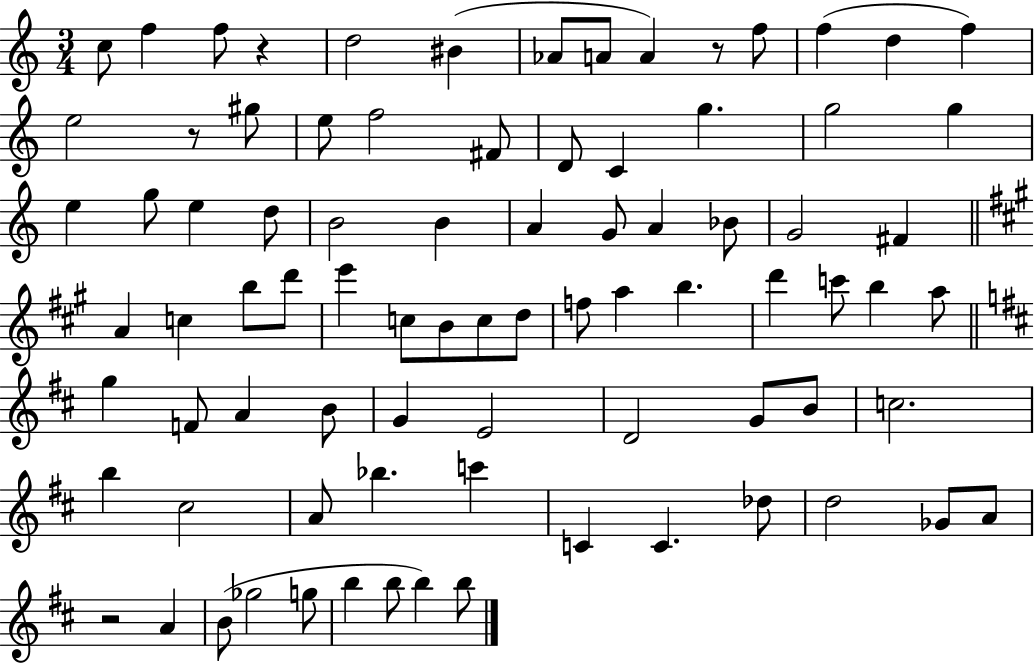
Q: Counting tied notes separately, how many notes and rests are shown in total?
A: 83